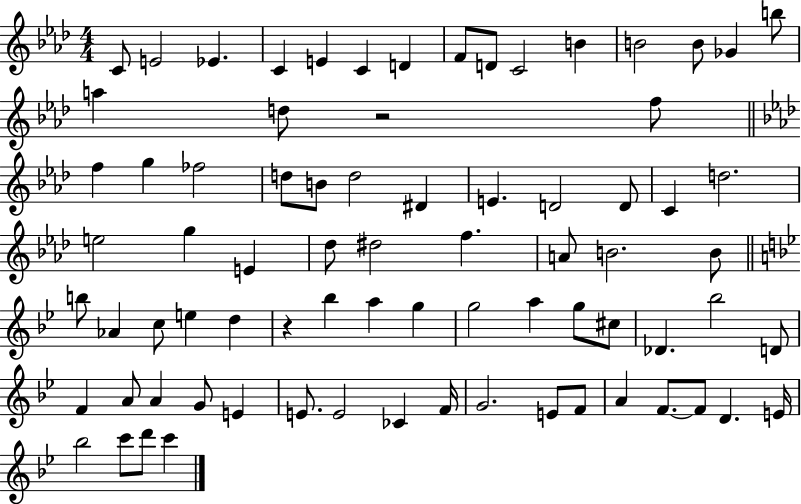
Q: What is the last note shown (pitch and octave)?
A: C6